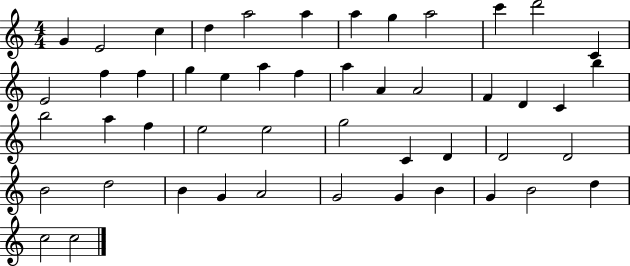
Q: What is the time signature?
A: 4/4